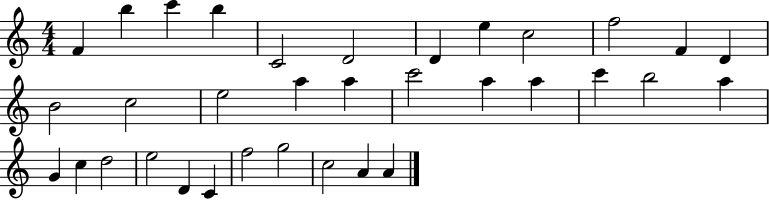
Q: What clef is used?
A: treble